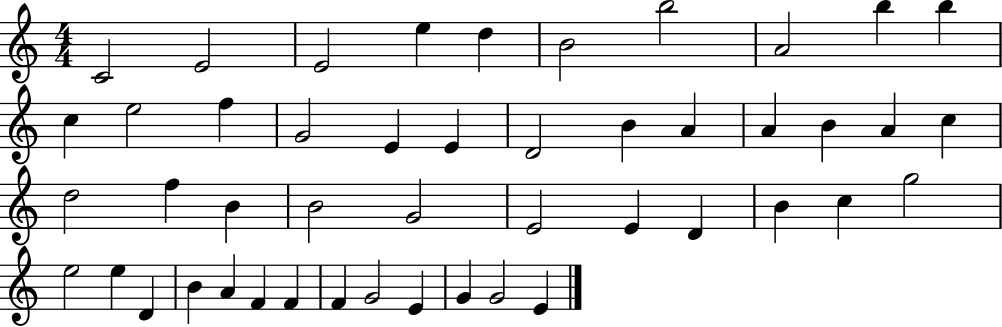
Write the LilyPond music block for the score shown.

{
  \clef treble
  \numericTimeSignature
  \time 4/4
  \key c \major
  c'2 e'2 | e'2 e''4 d''4 | b'2 b''2 | a'2 b''4 b''4 | \break c''4 e''2 f''4 | g'2 e'4 e'4 | d'2 b'4 a'4 | a'4 b'4 a'4 c''4 | \break d''2 f''4 b'4 | b'2 g'2 | e'2 e'4 d'4 | b'4 c''4 g''2 | \break e''2 e''4 d'4 | b'4 a'4 f'4 f'4 | f'4 g'2 e'4 | g'4 g'2 e'4 | \break \bar "|."
}